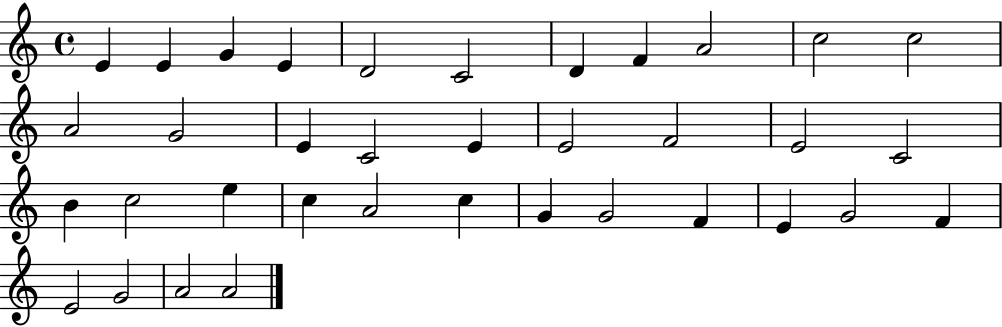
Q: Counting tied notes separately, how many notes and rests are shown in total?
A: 36